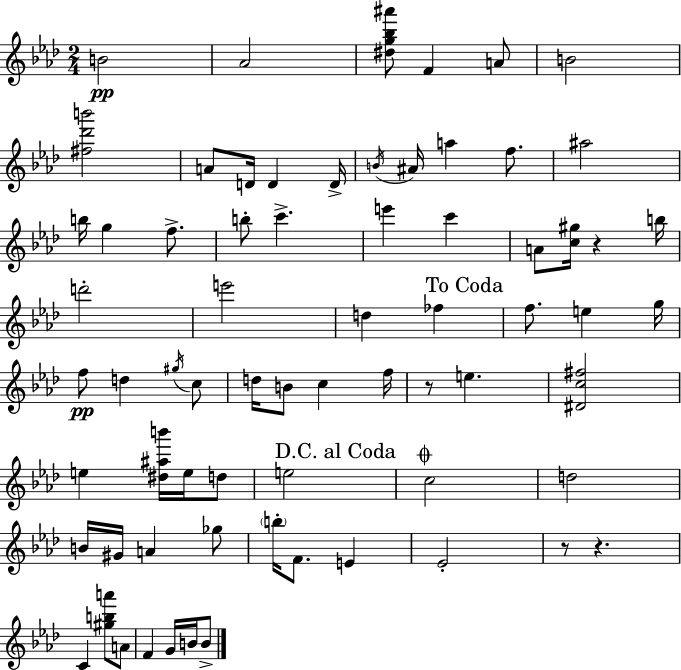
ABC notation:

X:1
T:
M:2/4
L:1/8
K:Ab
!pp!=B4 | A4 | [^dgb^a'] F2 =A | =B4 |
[^fd'=b']4 | =A =D/2 =D2 !accent!=D/2 | {/=B/2} ^A/2 =a2 f3/2 | ^a4 |
=b/2 g2 !accent!f3/2 | .=b !accent!c'3 | =e'2 c'2 | =A [c^g]/2 z2 =b/2 |
.=d'4 | =e'4 | =d2 _f2 "^To Coda"| f3/2 =e2 g/2 |
!pp!f =d2 {/^g/2} c | =d/2 =B c2 f/2 | z =e3 | [^Dc^f]4 |
=e2 [^d^a=b']/2 =e/2 =d | =e4 "^D.C. al Coda"| !coda!c4 | =d4 |
=B/2 ^G/2 =A2 _g | .=b/2 F3/2 =E2 | .E4 | z z3 |
C2 [^g=b=a'] =A | F2 G/2 =B/2 !accent!=B |]